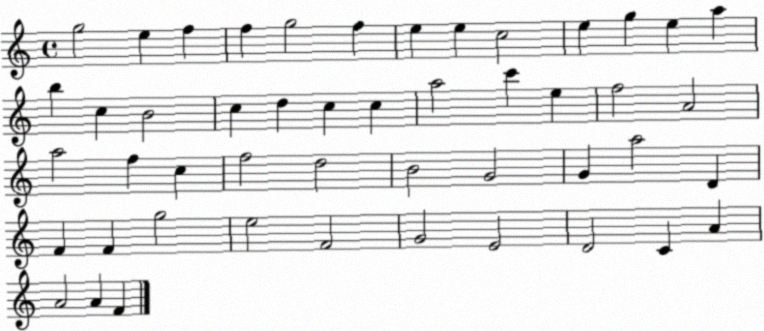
X:1
T:
M:C
L:1/8
K:C
g4 e2 f2 | f2 g4 f2 | e2 e2 c4 | e2 g2 e2 a2 |
b2 c2 B4 | c2 d2 c2 c2 | a4 c'2 e2 | f4 A4 |
a4 f2 c2 | f4 d4 | B4 G4 | G2 a4 D2 |
F2 F2 g4 | e4 F4 | G4 E4 | D4 C2 A2 |
A4 A2 F2 |]